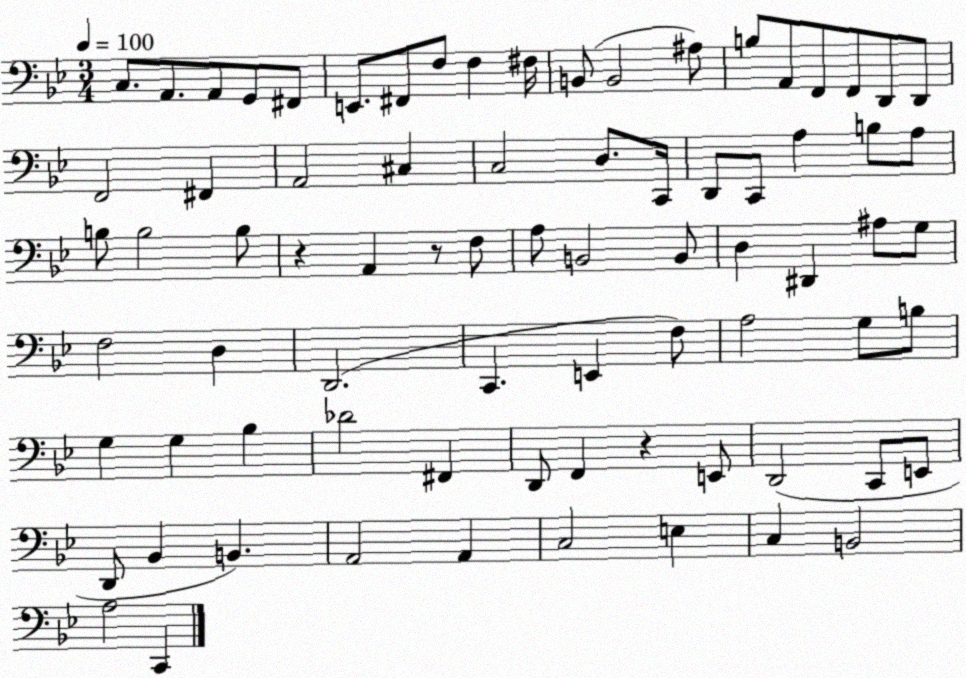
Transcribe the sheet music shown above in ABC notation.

X:1
T:
M:3/4
L:1/8
Q:1/4=100
K:Bb clef=bass
C,3/2 A,,3/2 A,, G,, ^F,, | =E,,3/2 ^F,, =F, =F,2 ^F,/2 | (=B,, =B,,4 ^A,) | =B, A,, F,, F,, D,, D,, |
F,,4 ^F,,2 | A,,4 ^C,2 | C,4 D,3/2 C,,/2 | D,, C,, A,2 =B, A, |
=B, =B,4 =B, | z2 A,,2 z F, | A, =B,,4 =B,, | D,2 ^D,,2 ^A, G, |
F,4 D,2 | (D,,6 | C,,3 =E,,2 F,) | A,4 G, =B, |
G,2 G,2 B,2 | _D4 ^F,,2 | D,, F,,2 z2 =E,, | (D,,4 C,, =E,, |
D,, B,,2 =B,,3) | A,,4 A,,2 | C,4 =E,2 | C,2 =B,,4 |
A,4 C,,2 |]